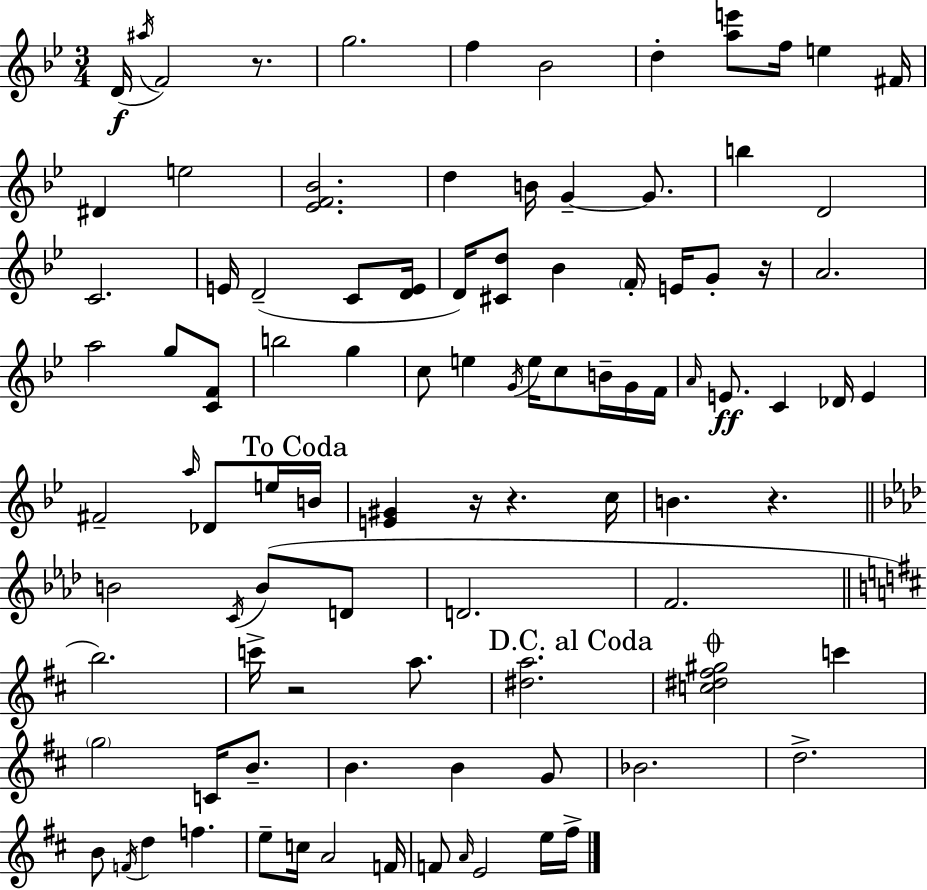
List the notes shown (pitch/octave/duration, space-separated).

D4/s {A#5/s} F4/h R/e. G5/h. F5/q Bb4/h D5/q [A5,E6]/e F5/s E5/q F#4/s D#4/q E5/h [Eb4,F4,Bb4]/h. D5/q B4/s G4/q G4/e. B5/q D4/h C4/h. E4/s D4/h C4/e [D4,E4]/s D4/s [C#4,D5]/e Bb4/q F4/s E4/s G4/e R/s A4/h. A5/h G5/e [C4,F4]/e B5/h G5/q C5/e E5/q {G4/s} E5/s C5/e B4/s G4/s F4/s {A4/s} E4/e. C4/q Db4/s E4/q F#4/h {A5/s} Db4/e E5/s B4/s [E4,G#4]/q R/s R/q. C5/s B4/q. R/q. B4/h {C4/s} B4/e D4/e D4/h. F4/h. B5/h. C6/s R/h A5/e. [D#5,A5]/h. [C5,D#5,F#5,G#5]/h C6/q G5/h C4/s B4/e. B4/q. B4/q G4/e Bb4/h. D5/h. B4/e {F4/s} D5/q F5/q. E5/e C5/s A4/h F4/s F4/e {A4/s} E4/h E5/s F#5/s